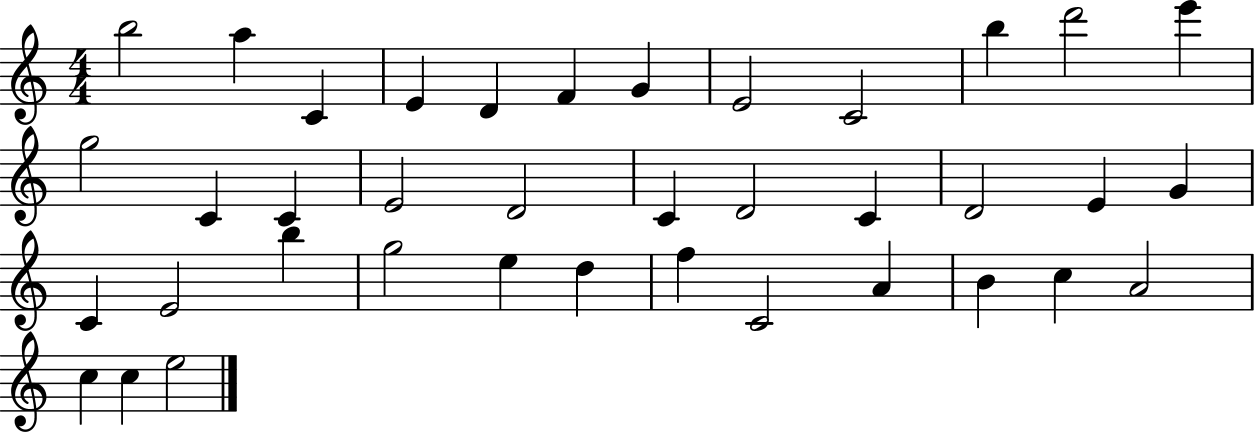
B5/h A5/q C4/q E4/q D4/q F4/q G4/q E4/h C4/h B5/q D6/h E6/q G5/h C4/q C4/q E4/h D4/h C4/q D4/h C4/q D4/h E4/q G4/q C4/q E4/h B5/q G5/h E5/q D5/q F5/q C4/h A4/q B4/q C5/q A4/h C5/q C5/q E5/h